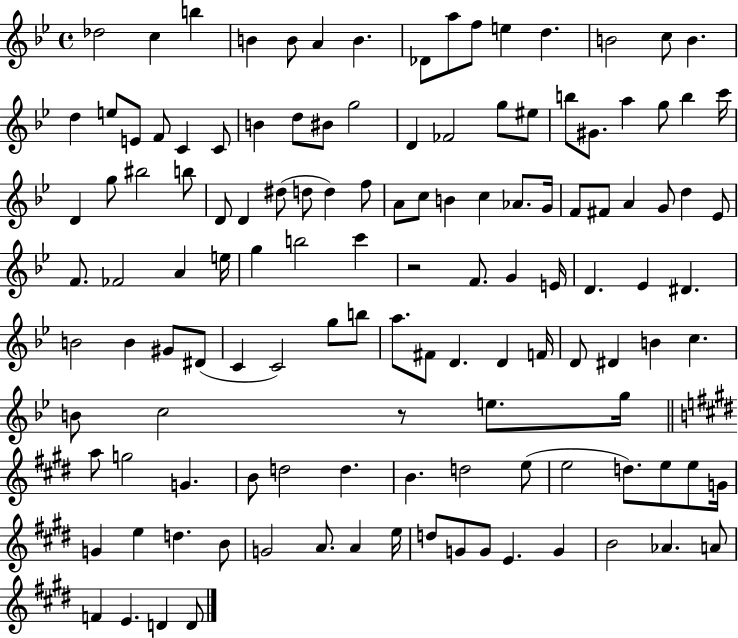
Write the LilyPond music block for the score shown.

{
  \clef treble
  \time 4/4
  \defaultTimeSignature
  \key bes \major
  des''2 c''4 b''4 | b'4 b'8 a'4 b'4. | des'8 a''8 f''8 e''4 d''4. | b'2 c''8 b'4. | \break d''4 e''8 e'8 f'8 c'4 c'8 | b'4 d''8 bis'8 g''2 | d'4 fes'2 g''8 eis''8 | b''8 gis'8. a''4 g''8 b''4 c'''16 | \break d'4 g''8 bis''2 b''8 | d'8 d'4 dis''8( d''8 d''4) f''8 | a'8 c''8 b'4 c''4 aes'8. g'16 | f'8 fis'8 a'4 g'8 d''4 ees'8 | \break f'8. fes'2 a'4 e''16 | g''4 b''2 c'''4 | r2 f'8. g'4 e'16 | d'4. ees'4 dis'4. | \break b'2 b'4 gis'8 dis'8( | c'4 c'2) g''8 b''8 | a''8. fis'8 d'4. d'4 f'16 | d'8 dis'4 b'4 c''4. | \break b'8 c''2 r8 e''8. g''16 | \bar "||" \break \key e \major a''8 g''2 g'4. | b'8 d''2 d''4. | b'4. d''2 e''8( | e''2 d''8.) e''8 e''8 g'16 | \break g'4 e''4 d''4. b'8 | g'2 a'8. a'4 e''16 | d''8 g'8 g'8 e'4. g'4 | b'2 aes'4. a'8 | \break f'4 e'4. d'4 d'8 | \bar "|."
}